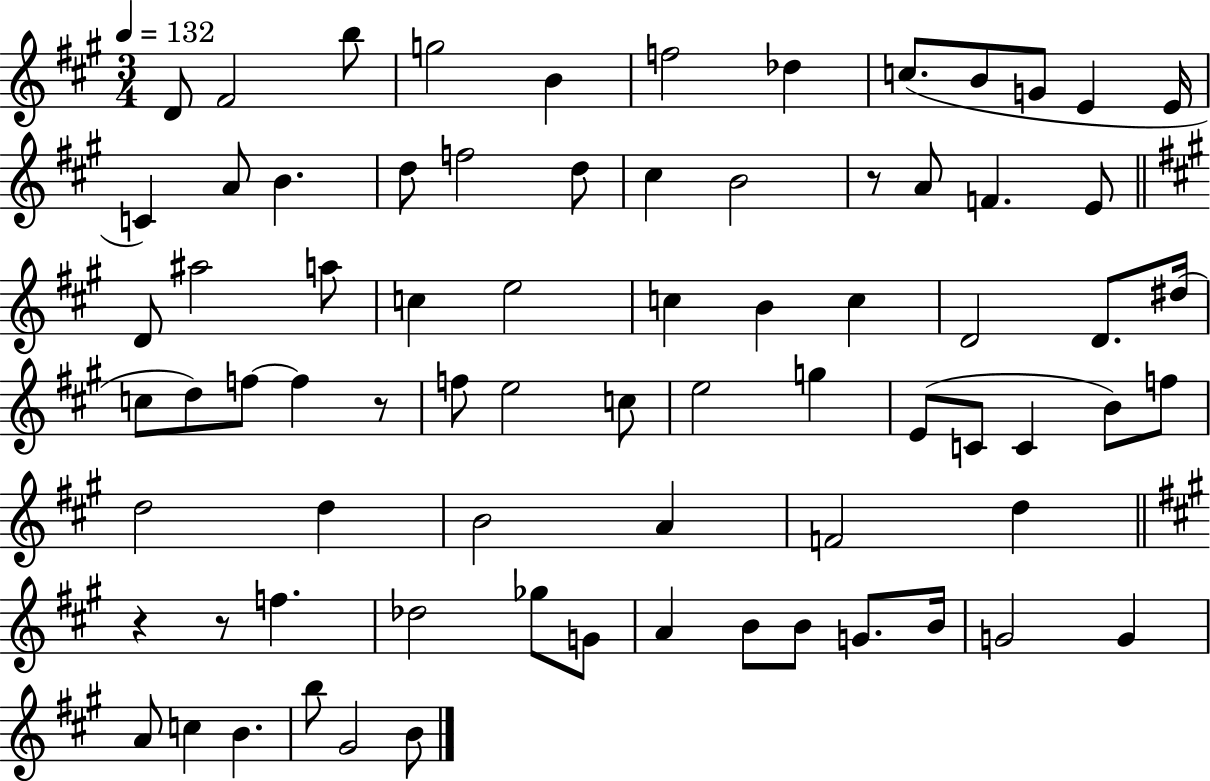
{
  \clef treble
  \numericTimeSignature
  \time 3/4
  \key a \major
  \tempo 4 = 132
  d'8 fis'2 b''8 | g''2 b'4 | f''2 des''4 | c''8.( b'8 g'8 e'4 e'16 | \break c'4) a'8 b'4. | d''8 f''2 d''8 | cis''4 b'2 | r8 a'8 f'4. e'8 | \break \bar "||" \break \key a \major d'8 ais''2 a''8 | c''4 e''2 | c''4 b'4 c''4 | d'2 d'8. dis''16( | \break c''8 d''8) f''8~ f''4 r8 | f''8 e''2 c''8 | e''2 g''4 | e'8( c'8 c'4 b'8) f''8 | \break d''2 d''4 | b'2 a'4 | f'2 d''4 | \bar "||" \break \key a \major r4 r8 f''4. | des''2 ges''8 g'8 | a'4 b'8 b'8 g'8. b'16 | g'2 g'4 | \break a'8 c''4 b'4. | b''8 gis'2 b'8 | \bar "|."
}